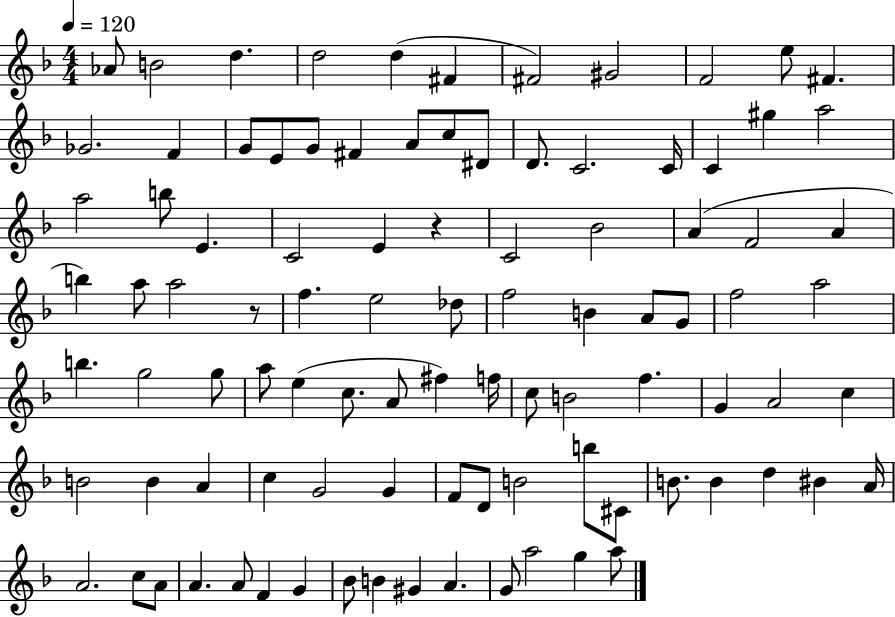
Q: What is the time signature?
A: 4/4